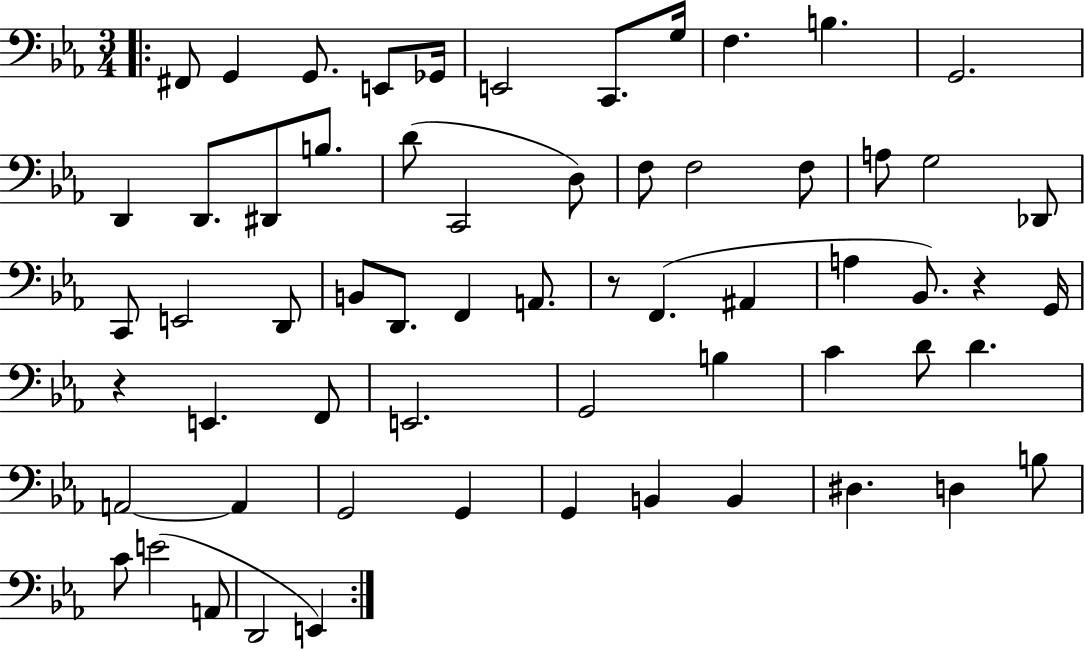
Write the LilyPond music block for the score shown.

{
  \clef bass
  \numericTimeSignature
  \time 3/4
  \key ees \major
  \repeat volta 2 { \bar ".|:" fis,8 g,4 g,8. e,8 ges,16 | e,2 c,8. g16 | f4. b4. | g,2. | \break d,4 d,8. dis,8 b8. | d'8( c,2 d8) | f8 f2 f8 | a8 g2 des,8 | \break c,8 e,2 d,8 | b,8 d,8. f,4 a,8. | r8 f,4.( ais,4 | a4 bes,8.) r4 g,16 | \break r4 e,4. f,8 | e,2. | g,2 b4 | c'4 d'8 d'4. | \break a,2~ a,4 | g,2 g,4 | g,4 b,4 b,4 | dis4. d4 b8 | \break c'8 e'2( a,8 | d,2 e,4) | }
}